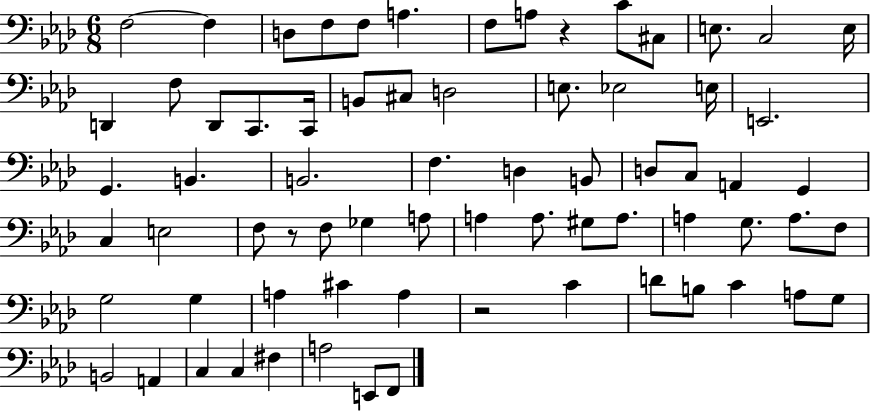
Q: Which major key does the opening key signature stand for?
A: Ab major